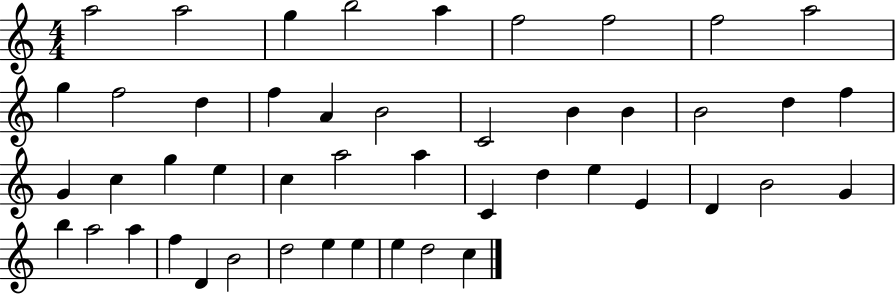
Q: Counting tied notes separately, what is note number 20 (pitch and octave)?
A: D5